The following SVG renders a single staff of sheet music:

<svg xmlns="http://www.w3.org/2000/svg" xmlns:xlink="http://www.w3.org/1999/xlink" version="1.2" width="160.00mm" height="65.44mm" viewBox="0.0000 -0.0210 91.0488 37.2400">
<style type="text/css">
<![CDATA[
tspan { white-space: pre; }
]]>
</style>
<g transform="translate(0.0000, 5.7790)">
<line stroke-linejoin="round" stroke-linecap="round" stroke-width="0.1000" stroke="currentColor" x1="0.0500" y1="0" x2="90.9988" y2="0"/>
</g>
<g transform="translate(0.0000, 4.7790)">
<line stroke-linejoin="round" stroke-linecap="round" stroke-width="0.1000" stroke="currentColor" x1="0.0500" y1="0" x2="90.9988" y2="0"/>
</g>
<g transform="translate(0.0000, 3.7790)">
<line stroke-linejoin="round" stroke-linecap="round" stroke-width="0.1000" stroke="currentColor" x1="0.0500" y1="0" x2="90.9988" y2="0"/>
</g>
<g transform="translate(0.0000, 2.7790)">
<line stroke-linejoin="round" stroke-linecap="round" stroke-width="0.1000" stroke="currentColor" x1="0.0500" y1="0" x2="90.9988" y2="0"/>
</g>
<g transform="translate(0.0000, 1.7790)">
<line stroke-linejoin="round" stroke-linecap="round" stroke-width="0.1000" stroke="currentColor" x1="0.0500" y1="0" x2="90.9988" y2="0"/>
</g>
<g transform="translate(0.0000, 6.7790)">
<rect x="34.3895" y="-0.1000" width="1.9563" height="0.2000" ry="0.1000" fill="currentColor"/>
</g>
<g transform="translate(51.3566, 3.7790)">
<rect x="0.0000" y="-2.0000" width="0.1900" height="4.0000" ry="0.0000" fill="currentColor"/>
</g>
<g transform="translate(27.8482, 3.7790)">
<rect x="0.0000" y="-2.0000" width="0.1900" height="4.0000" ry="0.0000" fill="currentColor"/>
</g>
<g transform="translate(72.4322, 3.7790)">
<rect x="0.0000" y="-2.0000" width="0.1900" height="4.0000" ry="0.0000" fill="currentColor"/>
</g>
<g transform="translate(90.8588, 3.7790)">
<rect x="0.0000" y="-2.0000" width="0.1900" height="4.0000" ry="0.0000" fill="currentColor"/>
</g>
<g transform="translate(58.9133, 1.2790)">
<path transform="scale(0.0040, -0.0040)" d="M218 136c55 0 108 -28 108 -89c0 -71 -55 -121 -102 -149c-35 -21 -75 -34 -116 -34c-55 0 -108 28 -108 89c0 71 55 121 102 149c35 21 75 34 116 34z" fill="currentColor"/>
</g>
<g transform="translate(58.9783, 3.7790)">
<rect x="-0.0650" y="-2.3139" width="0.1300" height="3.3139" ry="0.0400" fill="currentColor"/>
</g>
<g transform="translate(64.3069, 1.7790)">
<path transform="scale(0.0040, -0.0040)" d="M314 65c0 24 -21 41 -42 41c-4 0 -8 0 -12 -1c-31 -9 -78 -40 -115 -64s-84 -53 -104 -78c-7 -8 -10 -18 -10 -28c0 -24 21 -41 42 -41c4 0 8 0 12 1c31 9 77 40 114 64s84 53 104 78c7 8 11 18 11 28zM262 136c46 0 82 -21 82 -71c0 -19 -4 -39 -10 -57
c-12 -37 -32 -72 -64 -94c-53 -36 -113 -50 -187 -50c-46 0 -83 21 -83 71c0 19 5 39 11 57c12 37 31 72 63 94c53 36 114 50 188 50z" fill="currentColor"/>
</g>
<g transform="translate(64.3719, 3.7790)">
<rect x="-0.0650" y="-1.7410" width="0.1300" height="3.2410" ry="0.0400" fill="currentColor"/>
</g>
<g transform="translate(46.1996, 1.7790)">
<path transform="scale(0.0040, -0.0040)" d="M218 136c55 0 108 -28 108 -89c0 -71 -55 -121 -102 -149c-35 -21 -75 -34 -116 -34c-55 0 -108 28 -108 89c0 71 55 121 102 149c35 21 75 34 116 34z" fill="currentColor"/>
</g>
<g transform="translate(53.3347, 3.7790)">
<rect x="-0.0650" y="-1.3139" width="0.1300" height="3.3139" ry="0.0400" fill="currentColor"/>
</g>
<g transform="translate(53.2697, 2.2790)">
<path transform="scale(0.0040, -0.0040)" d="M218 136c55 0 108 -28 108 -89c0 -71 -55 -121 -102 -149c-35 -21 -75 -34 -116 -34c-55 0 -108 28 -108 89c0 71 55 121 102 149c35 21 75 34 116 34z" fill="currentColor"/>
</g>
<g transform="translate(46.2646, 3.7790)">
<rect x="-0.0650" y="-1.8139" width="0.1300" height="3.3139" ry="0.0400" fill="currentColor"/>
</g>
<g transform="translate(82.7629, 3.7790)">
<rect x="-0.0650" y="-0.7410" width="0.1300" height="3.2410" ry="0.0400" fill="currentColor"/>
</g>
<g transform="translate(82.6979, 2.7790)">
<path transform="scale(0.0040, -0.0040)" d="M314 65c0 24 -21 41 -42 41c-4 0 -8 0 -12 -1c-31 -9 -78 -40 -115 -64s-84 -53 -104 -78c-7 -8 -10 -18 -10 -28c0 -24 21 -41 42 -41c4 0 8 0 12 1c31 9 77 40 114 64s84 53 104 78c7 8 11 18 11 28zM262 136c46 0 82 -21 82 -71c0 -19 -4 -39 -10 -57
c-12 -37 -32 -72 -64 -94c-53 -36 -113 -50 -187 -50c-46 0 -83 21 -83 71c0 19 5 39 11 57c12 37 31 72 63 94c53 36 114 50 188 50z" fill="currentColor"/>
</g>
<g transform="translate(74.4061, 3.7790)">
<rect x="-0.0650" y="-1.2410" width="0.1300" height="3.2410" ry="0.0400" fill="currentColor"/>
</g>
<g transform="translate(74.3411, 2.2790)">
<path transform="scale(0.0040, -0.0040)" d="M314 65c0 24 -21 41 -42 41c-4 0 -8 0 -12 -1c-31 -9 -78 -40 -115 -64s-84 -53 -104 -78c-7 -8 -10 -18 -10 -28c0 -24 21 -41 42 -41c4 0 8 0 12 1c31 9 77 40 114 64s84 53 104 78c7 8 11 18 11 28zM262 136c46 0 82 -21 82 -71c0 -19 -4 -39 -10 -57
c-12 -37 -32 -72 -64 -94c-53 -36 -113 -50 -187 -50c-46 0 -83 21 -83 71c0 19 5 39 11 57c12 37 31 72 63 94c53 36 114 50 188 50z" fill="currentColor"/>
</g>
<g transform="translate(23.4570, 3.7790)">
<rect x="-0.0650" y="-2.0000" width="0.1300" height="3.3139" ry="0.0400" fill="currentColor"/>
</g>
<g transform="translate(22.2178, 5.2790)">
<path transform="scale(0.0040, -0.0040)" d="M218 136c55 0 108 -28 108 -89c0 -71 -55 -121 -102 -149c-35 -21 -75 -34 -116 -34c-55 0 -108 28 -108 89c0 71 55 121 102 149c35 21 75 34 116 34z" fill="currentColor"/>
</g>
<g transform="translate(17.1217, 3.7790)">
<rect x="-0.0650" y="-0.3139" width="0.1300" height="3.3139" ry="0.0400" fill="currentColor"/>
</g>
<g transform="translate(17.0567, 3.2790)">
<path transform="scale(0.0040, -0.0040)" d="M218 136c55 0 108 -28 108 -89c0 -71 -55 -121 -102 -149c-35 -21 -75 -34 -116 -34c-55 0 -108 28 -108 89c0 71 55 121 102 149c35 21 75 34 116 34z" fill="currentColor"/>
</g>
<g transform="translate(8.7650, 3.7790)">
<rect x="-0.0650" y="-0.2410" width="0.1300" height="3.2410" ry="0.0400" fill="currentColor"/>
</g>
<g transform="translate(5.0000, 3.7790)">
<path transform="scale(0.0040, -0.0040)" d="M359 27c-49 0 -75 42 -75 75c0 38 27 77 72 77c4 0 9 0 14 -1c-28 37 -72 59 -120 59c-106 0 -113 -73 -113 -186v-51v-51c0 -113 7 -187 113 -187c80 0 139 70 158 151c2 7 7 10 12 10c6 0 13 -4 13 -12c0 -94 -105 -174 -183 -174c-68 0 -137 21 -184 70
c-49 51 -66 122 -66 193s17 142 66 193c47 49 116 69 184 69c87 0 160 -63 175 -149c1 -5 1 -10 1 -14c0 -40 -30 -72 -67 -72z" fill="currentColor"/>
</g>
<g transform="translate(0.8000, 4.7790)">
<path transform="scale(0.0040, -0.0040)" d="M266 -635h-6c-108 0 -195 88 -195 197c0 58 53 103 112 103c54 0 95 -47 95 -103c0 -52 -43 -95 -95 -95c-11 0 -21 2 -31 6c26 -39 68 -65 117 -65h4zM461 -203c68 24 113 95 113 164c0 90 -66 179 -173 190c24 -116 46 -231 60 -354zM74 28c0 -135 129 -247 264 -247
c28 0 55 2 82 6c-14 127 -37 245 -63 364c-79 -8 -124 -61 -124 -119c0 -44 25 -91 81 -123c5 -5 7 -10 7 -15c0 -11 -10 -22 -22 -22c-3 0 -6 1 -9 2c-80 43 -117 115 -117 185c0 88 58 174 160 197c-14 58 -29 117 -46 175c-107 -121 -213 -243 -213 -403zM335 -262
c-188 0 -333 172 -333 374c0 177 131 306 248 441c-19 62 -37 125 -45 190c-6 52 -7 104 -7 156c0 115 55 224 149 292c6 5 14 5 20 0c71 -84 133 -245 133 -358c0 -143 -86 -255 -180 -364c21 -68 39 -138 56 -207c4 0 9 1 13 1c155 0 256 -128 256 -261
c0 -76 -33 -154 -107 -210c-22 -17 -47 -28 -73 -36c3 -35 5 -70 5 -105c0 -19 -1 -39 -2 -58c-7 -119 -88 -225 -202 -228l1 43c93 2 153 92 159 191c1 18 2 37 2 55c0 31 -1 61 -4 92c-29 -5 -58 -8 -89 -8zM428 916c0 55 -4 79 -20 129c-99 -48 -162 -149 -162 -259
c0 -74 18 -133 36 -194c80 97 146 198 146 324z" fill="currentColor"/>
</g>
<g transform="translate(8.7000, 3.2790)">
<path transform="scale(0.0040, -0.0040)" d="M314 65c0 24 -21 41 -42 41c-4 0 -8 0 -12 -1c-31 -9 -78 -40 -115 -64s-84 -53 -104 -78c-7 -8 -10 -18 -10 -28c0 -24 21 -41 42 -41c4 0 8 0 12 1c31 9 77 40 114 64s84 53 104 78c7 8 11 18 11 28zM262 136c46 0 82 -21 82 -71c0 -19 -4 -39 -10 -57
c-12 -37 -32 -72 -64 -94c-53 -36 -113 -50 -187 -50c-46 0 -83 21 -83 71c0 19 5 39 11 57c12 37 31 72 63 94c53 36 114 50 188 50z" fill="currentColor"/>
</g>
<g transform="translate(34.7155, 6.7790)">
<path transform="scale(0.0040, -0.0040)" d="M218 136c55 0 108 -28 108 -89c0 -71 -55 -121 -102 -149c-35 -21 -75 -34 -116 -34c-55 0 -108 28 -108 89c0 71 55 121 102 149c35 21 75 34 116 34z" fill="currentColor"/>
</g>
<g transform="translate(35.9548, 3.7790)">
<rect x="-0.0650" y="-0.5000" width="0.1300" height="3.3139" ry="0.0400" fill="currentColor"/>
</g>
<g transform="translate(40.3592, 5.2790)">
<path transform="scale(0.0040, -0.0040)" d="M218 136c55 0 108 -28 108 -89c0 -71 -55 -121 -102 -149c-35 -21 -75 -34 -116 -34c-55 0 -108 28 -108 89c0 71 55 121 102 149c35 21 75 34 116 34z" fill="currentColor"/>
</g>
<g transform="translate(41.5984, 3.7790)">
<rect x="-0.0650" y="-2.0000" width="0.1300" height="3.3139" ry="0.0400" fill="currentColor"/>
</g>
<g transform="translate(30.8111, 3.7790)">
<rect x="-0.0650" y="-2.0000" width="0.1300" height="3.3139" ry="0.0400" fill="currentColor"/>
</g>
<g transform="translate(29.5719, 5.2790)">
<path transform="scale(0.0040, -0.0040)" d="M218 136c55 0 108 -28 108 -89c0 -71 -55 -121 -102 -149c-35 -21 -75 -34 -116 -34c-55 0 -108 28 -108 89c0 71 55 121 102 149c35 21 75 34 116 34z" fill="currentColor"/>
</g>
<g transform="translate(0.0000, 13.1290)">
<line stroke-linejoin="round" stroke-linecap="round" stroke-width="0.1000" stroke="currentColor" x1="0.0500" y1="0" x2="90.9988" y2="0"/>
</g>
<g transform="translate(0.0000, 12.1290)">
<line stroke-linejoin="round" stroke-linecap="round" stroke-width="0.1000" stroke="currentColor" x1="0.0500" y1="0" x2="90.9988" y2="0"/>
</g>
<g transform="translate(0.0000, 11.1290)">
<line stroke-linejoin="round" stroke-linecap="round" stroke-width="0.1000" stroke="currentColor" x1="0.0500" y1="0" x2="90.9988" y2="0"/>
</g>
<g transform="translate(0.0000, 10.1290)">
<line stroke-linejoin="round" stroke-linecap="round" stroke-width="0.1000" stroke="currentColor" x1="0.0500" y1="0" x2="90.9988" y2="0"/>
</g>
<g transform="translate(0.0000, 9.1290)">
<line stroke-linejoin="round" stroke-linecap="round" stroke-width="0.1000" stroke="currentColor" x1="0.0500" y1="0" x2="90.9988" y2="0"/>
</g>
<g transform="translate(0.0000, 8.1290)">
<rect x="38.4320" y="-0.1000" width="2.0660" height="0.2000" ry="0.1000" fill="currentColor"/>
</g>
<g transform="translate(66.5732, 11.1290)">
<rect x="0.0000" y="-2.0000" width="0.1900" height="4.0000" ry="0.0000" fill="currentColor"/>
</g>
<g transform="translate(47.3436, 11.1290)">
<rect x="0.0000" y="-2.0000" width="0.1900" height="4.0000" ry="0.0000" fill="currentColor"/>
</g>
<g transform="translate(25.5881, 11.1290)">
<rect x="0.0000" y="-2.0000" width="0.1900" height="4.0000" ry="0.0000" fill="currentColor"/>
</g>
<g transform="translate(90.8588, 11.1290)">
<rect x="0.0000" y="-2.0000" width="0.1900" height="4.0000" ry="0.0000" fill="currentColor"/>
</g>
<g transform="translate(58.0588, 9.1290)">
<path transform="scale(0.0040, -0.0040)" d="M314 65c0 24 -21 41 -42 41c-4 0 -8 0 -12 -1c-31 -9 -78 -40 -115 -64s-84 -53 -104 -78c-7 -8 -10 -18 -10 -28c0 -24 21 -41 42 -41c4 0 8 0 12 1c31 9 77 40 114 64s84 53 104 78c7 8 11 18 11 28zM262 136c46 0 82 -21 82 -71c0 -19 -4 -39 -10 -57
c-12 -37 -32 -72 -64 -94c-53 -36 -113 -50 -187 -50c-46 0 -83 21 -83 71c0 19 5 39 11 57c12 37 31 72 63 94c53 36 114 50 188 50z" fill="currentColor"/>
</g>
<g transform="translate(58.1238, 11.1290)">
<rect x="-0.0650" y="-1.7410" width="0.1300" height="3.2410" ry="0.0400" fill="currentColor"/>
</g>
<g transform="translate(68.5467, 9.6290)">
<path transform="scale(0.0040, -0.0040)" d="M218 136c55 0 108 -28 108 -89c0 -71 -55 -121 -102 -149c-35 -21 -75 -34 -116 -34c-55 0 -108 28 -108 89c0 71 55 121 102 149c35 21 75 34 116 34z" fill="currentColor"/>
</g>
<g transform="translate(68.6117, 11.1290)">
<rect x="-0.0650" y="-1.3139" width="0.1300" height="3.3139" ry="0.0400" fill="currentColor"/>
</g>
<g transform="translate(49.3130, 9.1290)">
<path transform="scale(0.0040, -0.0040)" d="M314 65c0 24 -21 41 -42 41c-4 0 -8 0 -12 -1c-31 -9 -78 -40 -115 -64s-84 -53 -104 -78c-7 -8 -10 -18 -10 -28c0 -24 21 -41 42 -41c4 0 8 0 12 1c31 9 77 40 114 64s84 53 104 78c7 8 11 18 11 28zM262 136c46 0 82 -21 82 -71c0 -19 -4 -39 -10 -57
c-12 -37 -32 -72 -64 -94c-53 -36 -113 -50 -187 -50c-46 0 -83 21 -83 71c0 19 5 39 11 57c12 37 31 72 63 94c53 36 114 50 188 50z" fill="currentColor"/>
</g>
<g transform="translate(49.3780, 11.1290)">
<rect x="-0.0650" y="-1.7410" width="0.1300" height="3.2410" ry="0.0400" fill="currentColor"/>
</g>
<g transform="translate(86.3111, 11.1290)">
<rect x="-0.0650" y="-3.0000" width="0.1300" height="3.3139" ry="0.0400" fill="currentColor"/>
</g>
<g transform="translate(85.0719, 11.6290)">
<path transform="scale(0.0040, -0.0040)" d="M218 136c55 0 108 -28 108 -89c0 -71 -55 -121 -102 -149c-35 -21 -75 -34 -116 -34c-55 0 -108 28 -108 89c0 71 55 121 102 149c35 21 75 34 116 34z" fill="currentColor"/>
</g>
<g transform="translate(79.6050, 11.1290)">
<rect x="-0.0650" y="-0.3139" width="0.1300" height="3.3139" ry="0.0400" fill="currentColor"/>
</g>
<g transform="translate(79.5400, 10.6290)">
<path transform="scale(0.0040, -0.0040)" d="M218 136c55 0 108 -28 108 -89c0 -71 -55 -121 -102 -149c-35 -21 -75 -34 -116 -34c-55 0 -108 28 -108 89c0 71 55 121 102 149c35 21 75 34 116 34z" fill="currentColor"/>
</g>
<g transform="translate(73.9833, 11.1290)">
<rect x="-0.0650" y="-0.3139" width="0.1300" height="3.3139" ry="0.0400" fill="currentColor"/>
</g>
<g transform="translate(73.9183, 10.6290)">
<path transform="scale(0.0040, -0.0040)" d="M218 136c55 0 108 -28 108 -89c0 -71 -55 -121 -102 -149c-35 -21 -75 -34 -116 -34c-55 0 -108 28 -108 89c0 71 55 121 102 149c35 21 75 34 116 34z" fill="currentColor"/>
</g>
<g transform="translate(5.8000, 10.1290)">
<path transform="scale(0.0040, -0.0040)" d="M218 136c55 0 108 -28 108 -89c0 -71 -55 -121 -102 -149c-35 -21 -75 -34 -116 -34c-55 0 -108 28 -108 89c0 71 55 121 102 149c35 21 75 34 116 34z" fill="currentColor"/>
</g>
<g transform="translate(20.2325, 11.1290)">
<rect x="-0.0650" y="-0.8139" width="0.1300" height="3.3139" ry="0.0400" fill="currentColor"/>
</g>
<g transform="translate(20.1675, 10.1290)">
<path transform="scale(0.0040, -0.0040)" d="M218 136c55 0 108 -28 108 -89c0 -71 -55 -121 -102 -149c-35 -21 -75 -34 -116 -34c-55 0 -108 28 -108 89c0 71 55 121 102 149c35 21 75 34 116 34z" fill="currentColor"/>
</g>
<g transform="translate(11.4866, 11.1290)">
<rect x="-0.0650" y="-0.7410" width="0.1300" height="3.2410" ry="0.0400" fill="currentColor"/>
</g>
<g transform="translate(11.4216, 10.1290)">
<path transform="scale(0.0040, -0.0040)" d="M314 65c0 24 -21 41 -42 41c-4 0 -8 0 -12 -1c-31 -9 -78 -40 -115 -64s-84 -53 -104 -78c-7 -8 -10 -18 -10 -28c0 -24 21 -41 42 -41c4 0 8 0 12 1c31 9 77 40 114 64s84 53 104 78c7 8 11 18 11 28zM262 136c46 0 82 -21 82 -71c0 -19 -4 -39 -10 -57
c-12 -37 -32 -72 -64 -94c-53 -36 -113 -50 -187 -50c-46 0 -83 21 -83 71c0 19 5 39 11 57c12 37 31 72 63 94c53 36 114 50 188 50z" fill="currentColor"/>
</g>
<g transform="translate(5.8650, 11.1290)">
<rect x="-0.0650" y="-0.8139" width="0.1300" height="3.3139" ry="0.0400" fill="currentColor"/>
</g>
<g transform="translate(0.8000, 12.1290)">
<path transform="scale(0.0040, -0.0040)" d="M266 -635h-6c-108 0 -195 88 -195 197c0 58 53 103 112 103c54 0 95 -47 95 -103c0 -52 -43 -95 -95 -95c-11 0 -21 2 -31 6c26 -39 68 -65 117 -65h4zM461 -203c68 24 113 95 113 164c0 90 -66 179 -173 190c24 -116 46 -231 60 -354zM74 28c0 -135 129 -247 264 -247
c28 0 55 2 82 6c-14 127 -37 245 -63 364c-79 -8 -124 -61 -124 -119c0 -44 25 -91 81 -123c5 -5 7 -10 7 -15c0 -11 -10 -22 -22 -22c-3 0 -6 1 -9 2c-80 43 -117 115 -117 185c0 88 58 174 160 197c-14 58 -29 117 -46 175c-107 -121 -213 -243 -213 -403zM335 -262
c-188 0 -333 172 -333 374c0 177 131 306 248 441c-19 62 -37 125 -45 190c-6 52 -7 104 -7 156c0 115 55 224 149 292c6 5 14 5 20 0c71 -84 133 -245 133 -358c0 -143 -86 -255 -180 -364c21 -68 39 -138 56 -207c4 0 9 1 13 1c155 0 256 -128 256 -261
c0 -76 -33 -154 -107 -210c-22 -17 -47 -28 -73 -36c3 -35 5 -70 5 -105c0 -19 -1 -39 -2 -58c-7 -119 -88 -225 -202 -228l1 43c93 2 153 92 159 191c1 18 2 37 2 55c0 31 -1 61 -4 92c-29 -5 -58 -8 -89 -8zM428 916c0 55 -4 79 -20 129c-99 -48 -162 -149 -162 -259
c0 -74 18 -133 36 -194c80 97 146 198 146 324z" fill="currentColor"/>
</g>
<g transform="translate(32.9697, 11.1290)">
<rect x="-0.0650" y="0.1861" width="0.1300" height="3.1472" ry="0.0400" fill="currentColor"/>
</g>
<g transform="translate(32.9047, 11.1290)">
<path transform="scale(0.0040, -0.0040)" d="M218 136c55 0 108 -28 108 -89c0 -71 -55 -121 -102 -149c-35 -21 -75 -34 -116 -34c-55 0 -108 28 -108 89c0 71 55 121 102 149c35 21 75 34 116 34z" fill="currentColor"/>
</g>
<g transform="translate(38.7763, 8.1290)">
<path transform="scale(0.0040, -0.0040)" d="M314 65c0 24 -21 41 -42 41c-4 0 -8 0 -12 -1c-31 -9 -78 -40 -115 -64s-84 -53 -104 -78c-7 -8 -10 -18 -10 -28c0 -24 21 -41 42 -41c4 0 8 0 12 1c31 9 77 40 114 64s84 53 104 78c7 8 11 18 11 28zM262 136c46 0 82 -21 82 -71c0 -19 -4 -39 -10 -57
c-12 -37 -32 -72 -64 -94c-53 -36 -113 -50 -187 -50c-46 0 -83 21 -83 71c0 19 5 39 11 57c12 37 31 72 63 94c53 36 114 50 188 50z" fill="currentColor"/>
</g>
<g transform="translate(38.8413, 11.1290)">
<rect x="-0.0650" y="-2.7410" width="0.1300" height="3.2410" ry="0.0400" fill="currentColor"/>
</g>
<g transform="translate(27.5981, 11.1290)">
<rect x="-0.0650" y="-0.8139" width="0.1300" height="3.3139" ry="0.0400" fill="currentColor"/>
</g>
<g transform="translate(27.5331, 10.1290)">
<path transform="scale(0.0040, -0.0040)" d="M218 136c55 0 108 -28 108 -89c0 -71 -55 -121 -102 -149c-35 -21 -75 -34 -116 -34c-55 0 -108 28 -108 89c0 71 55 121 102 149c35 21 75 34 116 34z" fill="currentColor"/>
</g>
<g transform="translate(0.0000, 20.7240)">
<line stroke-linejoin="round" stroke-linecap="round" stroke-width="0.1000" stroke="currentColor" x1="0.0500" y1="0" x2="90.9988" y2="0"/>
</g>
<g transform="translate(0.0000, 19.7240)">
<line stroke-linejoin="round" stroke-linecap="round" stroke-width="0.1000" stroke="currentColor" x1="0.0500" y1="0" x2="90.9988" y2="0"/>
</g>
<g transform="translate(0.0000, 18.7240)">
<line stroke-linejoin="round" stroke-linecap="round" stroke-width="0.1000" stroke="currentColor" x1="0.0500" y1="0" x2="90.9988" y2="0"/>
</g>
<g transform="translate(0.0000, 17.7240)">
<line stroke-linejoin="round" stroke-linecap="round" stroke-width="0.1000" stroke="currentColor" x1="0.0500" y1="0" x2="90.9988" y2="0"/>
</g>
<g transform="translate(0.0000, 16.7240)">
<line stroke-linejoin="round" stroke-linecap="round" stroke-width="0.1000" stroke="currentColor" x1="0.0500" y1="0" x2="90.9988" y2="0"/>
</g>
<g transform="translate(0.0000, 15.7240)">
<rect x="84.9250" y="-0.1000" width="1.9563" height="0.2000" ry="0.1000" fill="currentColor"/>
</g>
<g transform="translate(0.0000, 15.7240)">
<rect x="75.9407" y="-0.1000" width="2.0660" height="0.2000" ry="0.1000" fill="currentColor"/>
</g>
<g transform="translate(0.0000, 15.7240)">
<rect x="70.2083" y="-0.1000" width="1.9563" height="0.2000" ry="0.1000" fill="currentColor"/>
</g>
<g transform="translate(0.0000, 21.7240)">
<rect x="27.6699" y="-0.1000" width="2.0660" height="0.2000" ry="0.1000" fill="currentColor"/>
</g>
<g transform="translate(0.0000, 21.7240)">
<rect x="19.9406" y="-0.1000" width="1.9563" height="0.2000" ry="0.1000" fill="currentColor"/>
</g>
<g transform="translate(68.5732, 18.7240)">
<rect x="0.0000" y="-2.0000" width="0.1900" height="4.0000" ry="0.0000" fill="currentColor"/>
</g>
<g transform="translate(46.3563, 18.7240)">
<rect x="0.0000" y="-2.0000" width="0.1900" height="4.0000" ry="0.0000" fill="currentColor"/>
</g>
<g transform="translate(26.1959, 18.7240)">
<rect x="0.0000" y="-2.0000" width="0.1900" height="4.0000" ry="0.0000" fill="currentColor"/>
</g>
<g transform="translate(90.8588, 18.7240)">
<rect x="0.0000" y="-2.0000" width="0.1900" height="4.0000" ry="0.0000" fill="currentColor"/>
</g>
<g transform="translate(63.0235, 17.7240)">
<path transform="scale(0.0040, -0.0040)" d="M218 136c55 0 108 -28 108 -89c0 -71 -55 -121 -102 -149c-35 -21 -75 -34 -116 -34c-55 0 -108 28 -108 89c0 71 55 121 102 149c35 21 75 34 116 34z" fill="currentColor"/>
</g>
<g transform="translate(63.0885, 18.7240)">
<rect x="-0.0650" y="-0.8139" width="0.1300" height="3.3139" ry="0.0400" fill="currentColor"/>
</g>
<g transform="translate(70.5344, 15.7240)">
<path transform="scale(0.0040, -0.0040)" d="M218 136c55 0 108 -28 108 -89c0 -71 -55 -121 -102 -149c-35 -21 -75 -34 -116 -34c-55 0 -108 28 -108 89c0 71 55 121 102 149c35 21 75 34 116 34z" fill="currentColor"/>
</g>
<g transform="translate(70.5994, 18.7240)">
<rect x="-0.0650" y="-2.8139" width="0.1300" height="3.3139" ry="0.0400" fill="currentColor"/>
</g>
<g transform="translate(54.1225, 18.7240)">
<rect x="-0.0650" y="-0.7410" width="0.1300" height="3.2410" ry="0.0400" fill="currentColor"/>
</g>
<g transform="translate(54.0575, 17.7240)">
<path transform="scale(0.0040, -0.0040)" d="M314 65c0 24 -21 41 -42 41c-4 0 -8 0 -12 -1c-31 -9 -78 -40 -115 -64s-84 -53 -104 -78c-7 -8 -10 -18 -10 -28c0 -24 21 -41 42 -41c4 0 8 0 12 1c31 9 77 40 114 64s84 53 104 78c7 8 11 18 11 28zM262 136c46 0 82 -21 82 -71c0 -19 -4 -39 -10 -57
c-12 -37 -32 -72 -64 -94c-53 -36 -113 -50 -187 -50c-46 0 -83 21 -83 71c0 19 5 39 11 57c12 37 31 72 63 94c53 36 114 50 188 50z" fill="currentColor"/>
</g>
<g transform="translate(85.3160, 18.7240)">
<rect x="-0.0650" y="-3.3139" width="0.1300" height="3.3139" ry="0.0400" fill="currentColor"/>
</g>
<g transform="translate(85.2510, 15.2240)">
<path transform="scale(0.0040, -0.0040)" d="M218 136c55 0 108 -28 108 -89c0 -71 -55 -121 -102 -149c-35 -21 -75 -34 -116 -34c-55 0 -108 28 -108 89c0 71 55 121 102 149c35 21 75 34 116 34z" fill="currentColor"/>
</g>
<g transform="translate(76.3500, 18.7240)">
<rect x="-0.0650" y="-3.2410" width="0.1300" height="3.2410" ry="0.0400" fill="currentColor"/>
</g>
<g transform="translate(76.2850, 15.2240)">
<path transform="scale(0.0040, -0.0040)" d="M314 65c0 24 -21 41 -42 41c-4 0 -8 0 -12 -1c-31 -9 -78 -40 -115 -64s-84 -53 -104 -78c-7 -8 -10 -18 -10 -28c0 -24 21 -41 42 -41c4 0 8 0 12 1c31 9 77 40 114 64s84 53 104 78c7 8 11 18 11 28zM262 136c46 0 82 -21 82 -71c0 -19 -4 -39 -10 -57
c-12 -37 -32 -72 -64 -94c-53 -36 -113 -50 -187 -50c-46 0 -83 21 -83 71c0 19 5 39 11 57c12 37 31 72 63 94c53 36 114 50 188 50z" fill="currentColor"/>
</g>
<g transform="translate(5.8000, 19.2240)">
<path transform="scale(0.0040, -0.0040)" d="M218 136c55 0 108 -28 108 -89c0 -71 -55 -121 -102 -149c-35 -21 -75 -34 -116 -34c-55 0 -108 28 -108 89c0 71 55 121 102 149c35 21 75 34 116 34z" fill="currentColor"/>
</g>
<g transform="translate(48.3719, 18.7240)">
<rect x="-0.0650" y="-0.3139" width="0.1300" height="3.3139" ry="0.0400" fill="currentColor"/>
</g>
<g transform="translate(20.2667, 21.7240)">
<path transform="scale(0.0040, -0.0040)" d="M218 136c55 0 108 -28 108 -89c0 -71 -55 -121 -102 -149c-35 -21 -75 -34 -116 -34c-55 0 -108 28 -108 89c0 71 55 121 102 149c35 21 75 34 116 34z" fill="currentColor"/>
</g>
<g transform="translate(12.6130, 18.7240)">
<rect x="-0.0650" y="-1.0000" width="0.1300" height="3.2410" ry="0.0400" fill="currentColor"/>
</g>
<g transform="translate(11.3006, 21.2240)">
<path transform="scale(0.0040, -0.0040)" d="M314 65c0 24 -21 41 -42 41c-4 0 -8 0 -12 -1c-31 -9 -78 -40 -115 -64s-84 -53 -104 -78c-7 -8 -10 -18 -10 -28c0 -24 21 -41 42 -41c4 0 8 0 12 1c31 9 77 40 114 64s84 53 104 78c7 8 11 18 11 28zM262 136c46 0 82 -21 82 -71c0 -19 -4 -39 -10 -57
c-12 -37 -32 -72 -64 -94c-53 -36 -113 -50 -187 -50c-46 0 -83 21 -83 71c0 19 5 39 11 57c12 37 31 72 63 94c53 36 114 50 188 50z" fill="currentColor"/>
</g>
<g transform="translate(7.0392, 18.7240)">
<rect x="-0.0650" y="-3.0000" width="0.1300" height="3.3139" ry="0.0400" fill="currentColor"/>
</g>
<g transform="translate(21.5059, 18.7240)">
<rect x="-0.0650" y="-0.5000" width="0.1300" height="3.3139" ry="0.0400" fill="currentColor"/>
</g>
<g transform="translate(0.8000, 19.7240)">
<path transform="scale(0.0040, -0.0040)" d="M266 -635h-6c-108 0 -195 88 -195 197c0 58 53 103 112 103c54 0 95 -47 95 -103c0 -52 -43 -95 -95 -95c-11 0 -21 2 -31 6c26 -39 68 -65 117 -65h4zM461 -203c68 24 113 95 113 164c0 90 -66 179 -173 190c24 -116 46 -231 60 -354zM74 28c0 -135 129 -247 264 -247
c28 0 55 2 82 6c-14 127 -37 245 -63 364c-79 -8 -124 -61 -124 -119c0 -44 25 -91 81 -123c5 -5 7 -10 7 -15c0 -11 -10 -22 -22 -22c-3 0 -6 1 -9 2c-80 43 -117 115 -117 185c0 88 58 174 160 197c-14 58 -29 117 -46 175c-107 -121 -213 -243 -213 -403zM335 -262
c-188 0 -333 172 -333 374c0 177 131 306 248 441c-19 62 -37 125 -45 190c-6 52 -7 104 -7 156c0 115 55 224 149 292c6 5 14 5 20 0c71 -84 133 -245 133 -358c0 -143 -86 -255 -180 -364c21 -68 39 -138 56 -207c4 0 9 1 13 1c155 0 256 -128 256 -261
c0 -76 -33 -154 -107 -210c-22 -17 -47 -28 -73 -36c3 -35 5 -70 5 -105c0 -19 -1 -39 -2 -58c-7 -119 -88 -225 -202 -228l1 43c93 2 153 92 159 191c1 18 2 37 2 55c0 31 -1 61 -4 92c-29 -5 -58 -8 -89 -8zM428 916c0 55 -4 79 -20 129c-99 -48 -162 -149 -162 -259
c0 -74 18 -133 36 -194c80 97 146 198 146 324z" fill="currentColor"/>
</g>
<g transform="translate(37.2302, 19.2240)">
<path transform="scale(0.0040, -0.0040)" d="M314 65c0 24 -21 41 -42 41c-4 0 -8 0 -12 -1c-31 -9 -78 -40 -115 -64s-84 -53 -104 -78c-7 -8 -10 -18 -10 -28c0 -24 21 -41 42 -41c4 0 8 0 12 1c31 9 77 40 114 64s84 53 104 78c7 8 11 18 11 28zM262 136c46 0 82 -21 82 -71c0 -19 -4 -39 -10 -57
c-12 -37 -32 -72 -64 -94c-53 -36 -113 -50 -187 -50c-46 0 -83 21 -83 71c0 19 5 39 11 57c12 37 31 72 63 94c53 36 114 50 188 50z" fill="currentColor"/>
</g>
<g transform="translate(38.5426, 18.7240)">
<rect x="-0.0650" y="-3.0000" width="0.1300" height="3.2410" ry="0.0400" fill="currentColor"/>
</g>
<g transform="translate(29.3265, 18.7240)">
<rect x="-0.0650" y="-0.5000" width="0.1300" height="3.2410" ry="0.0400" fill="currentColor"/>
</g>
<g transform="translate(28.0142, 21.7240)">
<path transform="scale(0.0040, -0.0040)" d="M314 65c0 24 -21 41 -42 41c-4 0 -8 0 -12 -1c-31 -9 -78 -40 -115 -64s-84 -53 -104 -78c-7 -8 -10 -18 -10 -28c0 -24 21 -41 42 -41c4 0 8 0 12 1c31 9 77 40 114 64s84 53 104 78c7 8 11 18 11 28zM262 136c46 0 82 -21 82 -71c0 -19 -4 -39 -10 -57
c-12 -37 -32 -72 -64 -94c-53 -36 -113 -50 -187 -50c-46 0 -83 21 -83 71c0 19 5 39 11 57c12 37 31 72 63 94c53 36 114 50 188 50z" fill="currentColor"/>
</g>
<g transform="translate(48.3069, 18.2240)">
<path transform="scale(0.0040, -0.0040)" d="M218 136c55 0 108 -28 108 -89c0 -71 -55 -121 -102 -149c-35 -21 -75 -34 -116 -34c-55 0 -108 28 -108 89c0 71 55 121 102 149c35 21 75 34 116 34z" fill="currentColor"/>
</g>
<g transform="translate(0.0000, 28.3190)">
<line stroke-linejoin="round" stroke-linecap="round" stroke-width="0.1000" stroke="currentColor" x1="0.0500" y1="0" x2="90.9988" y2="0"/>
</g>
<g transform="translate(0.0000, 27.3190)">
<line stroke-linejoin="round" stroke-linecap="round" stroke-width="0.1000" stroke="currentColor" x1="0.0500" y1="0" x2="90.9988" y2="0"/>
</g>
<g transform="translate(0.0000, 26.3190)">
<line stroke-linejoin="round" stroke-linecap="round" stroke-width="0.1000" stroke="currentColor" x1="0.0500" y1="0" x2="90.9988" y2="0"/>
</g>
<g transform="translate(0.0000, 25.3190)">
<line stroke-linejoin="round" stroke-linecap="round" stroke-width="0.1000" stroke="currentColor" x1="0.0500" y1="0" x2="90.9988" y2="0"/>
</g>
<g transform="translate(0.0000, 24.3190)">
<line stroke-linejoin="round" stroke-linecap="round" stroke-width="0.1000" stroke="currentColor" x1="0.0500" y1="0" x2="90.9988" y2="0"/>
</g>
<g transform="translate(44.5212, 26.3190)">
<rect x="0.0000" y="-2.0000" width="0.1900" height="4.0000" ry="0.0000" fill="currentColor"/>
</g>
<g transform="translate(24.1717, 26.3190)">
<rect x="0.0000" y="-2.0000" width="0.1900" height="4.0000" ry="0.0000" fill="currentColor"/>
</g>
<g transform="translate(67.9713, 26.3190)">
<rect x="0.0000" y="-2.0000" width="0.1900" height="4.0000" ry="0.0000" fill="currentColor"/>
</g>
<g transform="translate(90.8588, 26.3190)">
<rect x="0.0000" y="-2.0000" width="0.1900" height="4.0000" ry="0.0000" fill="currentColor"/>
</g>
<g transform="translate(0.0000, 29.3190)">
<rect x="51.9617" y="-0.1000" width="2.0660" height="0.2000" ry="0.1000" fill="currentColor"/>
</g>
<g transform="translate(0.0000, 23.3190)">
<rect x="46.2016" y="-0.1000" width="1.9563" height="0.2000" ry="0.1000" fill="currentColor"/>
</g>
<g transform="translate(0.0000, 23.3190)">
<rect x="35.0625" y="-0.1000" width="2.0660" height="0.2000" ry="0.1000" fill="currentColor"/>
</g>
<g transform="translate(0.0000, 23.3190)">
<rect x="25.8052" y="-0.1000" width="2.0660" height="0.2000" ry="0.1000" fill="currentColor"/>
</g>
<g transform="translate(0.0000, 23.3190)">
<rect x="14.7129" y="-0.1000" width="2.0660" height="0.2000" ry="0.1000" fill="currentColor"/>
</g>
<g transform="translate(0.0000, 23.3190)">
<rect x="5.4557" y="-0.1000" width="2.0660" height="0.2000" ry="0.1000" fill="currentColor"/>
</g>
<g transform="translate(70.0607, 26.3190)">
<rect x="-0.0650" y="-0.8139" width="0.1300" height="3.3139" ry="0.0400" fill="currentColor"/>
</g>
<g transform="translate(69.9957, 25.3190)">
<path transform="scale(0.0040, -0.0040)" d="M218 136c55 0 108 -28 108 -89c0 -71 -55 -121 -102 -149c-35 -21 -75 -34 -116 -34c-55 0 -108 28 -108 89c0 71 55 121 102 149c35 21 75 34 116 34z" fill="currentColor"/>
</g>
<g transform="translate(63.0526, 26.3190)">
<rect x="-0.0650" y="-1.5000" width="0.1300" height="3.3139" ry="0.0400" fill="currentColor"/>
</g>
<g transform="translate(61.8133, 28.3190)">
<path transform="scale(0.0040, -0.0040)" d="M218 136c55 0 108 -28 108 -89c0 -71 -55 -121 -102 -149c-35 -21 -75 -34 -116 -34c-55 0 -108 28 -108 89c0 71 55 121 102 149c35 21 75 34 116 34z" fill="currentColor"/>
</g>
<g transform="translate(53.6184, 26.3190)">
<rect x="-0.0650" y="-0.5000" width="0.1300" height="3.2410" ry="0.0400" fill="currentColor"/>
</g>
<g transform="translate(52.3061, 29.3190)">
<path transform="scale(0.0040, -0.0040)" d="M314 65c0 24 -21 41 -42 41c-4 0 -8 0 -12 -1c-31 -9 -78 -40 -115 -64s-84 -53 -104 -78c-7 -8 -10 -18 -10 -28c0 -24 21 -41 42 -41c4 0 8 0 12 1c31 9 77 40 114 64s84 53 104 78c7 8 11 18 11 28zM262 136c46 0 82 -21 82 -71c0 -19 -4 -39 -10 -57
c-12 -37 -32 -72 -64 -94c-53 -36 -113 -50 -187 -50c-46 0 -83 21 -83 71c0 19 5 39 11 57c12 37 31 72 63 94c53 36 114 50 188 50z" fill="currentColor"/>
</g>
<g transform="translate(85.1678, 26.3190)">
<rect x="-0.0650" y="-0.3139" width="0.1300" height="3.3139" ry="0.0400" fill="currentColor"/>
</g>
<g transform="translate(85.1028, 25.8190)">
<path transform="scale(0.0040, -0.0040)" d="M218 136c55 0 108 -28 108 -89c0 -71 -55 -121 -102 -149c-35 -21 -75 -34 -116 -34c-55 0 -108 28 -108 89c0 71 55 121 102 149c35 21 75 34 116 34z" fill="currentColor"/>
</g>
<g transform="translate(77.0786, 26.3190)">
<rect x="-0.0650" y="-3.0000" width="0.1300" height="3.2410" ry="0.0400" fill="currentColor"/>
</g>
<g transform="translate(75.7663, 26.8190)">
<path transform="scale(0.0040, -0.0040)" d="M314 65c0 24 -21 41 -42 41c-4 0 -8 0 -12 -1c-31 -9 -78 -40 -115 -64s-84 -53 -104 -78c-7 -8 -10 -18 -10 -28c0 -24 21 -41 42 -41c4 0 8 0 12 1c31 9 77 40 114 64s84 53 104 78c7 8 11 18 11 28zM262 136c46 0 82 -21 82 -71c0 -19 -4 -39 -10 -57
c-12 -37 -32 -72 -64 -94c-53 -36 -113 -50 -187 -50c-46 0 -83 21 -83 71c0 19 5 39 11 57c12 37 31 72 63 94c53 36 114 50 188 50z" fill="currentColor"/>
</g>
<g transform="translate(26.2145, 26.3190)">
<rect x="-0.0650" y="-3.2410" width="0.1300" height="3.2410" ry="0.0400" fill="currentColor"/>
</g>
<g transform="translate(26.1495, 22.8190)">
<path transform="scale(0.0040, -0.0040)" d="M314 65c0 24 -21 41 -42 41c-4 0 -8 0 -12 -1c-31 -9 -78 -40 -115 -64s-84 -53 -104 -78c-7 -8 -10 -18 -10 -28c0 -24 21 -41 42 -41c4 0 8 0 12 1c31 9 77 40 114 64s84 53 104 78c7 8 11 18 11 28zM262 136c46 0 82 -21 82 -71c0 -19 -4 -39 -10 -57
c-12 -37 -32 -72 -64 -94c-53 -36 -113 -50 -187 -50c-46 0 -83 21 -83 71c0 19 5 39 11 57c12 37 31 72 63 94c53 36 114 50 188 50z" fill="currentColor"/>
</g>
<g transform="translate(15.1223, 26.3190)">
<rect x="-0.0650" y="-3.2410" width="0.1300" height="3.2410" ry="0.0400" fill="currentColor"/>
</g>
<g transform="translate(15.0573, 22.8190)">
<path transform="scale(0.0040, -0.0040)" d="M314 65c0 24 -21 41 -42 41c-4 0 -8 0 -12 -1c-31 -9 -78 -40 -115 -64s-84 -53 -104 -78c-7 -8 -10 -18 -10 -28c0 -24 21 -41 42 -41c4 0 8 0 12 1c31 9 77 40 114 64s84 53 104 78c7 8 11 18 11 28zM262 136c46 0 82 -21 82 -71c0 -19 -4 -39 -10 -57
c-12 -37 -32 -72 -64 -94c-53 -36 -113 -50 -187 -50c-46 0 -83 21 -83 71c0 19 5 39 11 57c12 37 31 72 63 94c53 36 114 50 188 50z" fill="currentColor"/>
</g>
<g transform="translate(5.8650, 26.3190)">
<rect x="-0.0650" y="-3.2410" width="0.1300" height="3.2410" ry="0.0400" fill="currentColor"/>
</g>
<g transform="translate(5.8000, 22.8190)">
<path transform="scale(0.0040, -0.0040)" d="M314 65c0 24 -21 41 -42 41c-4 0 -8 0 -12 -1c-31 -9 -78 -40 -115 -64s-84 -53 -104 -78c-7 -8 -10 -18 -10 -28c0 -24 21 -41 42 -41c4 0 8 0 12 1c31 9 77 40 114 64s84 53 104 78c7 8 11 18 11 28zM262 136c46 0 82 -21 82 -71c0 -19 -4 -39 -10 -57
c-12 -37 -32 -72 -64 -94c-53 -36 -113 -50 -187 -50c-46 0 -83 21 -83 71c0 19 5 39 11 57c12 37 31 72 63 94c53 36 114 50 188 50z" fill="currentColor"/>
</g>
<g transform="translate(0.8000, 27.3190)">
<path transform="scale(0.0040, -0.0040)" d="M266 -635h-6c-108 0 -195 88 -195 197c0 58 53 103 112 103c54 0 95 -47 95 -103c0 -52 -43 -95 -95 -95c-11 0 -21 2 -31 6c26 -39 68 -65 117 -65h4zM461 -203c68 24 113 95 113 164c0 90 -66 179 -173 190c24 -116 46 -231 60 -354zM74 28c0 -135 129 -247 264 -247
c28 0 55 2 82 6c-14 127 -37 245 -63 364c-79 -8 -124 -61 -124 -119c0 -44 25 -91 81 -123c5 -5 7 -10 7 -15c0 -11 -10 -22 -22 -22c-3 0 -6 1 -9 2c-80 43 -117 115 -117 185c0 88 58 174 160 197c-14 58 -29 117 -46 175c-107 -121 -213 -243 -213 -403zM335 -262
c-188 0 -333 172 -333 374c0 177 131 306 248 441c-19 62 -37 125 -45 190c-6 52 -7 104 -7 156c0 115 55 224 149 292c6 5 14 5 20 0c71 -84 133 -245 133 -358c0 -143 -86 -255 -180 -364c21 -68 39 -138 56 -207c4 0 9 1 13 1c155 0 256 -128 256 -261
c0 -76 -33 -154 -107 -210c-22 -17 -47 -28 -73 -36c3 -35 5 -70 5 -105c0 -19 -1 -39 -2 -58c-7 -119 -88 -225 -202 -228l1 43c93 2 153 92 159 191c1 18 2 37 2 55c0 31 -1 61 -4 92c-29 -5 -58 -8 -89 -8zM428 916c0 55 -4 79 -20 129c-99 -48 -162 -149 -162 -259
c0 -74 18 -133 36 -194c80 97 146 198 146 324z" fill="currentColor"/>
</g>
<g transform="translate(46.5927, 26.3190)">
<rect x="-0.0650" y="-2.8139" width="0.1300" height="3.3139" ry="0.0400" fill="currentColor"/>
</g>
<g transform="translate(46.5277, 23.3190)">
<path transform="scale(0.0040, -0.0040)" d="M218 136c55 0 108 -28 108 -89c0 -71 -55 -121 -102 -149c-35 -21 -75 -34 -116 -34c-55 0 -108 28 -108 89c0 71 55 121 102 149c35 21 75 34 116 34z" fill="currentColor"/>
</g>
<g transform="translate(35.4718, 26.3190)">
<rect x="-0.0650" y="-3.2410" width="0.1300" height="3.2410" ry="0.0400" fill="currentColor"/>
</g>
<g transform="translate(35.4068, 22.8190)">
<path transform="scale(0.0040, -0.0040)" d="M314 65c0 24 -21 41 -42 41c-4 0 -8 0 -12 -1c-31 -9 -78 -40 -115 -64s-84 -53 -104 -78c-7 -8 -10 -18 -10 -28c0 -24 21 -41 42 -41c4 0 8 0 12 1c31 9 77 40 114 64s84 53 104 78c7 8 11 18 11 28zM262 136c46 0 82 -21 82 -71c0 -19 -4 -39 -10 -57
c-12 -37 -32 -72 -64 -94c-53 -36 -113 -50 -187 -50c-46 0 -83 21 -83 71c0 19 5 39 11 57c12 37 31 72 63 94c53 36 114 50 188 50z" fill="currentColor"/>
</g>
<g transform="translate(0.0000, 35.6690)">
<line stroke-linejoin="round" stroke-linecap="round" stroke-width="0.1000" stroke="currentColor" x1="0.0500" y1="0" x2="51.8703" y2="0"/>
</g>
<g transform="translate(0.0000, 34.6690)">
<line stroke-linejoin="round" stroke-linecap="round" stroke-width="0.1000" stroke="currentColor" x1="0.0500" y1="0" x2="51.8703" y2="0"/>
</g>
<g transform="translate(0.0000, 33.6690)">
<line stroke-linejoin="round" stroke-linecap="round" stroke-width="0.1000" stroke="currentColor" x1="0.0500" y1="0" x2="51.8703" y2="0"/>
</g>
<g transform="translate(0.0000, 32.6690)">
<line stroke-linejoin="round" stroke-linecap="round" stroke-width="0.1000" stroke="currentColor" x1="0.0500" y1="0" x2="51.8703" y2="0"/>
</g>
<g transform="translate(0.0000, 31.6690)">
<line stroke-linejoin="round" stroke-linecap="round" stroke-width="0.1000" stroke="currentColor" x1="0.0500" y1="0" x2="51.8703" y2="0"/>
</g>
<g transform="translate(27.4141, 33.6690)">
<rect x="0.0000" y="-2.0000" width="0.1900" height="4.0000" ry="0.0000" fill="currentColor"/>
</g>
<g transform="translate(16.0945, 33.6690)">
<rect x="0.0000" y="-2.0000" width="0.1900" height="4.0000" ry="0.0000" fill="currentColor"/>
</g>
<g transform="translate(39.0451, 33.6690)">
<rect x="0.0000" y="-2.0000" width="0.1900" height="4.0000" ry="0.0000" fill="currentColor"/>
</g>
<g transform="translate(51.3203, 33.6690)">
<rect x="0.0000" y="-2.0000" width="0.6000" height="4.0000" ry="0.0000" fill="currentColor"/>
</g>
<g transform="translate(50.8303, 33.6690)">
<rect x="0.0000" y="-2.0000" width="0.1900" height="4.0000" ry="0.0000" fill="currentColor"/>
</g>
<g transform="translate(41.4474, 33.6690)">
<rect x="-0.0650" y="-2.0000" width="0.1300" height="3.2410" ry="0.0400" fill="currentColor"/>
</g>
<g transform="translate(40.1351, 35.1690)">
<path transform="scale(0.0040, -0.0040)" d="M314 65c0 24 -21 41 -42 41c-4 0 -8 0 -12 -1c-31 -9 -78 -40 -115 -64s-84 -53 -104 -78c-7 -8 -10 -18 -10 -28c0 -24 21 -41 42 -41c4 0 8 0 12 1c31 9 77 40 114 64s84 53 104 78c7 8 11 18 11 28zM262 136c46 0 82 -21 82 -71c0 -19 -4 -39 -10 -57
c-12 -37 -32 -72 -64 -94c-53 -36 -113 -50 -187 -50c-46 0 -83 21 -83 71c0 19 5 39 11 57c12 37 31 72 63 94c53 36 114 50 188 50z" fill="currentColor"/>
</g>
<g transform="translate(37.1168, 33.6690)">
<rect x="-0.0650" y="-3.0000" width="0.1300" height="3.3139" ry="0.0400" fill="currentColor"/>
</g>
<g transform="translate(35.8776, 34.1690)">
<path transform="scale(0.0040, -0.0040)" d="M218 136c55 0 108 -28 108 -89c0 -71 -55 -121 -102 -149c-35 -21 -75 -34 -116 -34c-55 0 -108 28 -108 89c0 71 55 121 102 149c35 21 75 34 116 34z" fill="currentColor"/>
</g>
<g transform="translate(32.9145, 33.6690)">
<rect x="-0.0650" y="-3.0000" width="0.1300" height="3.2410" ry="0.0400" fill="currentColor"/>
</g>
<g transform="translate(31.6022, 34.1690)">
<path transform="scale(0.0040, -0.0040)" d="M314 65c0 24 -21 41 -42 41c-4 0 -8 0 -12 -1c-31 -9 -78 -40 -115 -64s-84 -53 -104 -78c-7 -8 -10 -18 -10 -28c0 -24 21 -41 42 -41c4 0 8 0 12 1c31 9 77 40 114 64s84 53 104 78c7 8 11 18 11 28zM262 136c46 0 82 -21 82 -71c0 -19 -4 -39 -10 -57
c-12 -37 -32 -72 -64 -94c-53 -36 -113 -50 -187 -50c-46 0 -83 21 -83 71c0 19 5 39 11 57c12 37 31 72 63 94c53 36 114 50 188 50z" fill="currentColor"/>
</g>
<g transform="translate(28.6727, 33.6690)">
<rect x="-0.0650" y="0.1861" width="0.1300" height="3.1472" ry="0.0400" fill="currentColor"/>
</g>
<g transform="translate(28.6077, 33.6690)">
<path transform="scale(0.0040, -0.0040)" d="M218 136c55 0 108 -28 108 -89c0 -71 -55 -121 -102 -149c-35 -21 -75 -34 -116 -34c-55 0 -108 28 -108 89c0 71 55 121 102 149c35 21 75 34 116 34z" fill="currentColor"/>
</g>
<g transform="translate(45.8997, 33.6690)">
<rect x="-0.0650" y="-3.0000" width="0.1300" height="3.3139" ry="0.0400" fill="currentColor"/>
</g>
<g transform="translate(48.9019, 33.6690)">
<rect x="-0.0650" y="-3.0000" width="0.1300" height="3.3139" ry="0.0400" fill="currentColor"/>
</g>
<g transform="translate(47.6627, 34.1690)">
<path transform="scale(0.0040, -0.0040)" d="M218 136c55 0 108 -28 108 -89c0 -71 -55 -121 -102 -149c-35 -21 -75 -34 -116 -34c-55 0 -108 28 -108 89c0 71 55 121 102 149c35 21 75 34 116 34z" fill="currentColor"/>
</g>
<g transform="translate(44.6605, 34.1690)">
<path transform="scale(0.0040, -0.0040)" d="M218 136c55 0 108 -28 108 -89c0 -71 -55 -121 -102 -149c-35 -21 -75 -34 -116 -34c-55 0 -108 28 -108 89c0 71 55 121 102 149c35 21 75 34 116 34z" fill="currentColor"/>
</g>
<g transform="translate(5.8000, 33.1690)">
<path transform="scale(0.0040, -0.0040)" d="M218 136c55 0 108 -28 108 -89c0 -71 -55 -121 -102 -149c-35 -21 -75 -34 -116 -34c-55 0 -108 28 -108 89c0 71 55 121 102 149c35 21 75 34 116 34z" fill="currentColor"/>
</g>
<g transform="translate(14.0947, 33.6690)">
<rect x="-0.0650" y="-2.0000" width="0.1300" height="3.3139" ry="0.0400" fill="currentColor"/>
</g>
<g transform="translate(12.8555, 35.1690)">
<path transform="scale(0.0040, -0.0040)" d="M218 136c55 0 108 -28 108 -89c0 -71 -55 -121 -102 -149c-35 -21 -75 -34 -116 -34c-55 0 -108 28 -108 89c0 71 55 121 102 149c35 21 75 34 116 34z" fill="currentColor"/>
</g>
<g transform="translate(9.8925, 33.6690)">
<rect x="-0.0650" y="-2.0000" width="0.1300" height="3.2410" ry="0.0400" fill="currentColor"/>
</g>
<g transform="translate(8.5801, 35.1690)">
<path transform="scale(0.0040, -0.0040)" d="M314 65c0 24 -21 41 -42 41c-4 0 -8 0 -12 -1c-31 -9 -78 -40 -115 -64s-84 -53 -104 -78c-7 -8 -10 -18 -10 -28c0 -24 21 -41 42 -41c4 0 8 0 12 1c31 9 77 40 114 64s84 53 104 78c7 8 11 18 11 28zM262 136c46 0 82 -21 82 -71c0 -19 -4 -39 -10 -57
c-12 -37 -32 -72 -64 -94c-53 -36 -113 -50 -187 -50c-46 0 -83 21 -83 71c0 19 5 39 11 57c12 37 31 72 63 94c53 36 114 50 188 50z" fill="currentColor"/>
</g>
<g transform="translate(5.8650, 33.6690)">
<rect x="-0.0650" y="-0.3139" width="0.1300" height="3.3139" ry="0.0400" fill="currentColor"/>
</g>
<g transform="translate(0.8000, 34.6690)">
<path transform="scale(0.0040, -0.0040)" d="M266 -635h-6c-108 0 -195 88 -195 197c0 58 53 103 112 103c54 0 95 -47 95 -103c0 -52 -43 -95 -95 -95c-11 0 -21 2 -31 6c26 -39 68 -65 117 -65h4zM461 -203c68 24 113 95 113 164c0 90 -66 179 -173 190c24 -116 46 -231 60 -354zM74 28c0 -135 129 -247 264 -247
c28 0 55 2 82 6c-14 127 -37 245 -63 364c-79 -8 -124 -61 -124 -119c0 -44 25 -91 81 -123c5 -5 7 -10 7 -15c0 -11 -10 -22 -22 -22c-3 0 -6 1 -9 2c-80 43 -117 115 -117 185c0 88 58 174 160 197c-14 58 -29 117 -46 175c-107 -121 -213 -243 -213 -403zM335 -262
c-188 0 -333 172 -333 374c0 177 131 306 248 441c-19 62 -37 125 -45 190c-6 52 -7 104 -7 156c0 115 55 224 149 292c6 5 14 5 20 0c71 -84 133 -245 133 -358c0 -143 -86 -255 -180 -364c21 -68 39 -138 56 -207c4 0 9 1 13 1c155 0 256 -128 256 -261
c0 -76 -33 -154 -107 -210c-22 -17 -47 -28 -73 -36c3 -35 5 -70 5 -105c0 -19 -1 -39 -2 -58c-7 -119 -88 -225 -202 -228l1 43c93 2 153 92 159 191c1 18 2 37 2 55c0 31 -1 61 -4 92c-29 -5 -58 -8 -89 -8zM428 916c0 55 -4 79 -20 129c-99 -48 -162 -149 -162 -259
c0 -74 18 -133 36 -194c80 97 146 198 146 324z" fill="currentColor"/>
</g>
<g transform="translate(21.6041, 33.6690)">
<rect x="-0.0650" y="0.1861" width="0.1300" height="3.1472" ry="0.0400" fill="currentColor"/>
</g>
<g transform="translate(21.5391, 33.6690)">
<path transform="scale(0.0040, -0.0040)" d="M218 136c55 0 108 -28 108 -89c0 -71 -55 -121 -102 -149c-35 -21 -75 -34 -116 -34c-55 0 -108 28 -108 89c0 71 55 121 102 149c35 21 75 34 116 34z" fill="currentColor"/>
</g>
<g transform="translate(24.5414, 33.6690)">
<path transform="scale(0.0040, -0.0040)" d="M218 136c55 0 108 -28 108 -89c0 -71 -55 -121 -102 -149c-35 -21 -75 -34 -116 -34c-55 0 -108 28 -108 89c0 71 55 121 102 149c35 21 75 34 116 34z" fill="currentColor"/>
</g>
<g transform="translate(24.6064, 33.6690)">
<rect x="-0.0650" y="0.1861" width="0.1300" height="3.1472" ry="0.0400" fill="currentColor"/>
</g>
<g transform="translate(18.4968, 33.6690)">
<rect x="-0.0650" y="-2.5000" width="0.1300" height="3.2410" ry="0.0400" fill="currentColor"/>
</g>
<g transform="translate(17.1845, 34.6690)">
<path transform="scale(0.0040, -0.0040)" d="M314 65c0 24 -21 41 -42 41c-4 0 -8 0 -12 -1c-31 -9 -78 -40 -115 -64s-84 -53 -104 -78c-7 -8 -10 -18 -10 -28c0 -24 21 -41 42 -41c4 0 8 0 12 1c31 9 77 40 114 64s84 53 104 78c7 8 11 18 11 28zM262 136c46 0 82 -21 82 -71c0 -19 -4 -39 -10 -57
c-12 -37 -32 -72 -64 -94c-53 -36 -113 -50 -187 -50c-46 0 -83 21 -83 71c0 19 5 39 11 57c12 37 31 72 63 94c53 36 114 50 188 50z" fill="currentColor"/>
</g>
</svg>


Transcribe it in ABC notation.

X:1
T:
M:C
L:1/8
K:C
c4 c2 F2 | F2 C2 F2 f2 | e2 g2 f4 | e4 d4 |
d2 d4 d2 | d2 B2 a4 | f4 f4 | e2 c2 c2 A2 |
A2 D4 C2 | C4 A4 | c2 d4 d2 | a2 b4 b2 |
b4 b4 | b4 b4 | a2 C4 E2 | d2 A4 c2 |
c2 F4 F2 | G4 B2 B2 | B2 A4 A2 | F4 A2 A2 |]